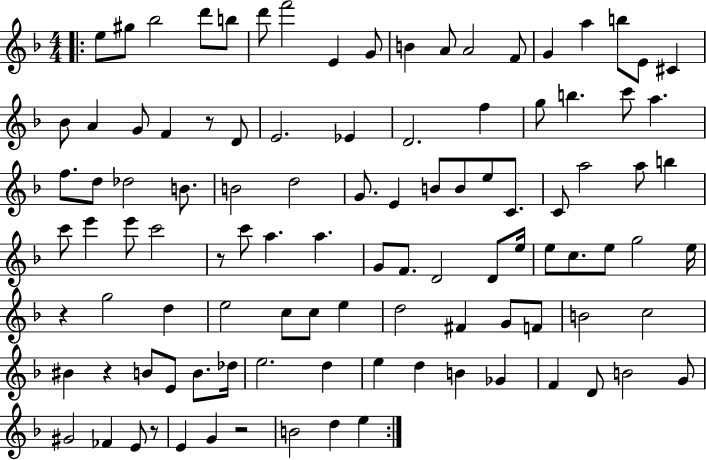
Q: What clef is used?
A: treble